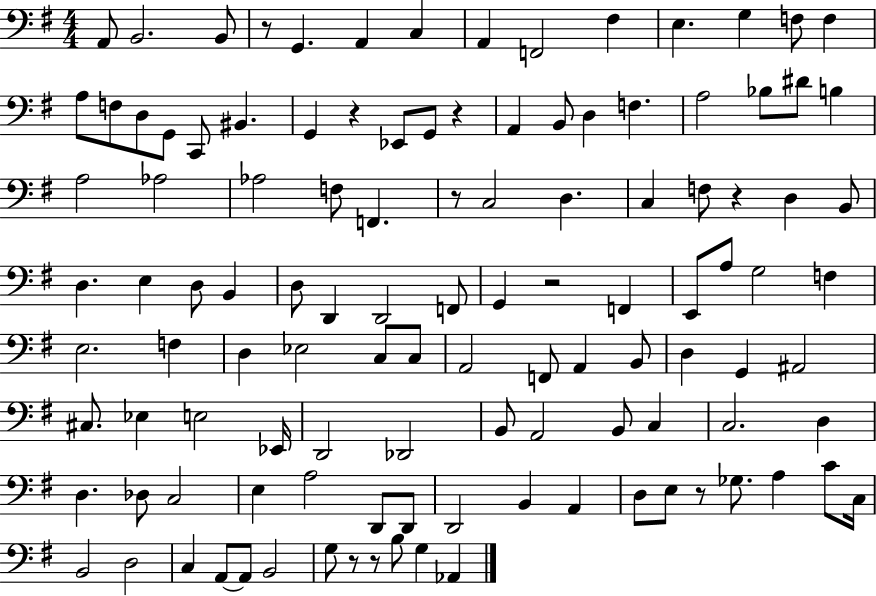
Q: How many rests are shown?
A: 9